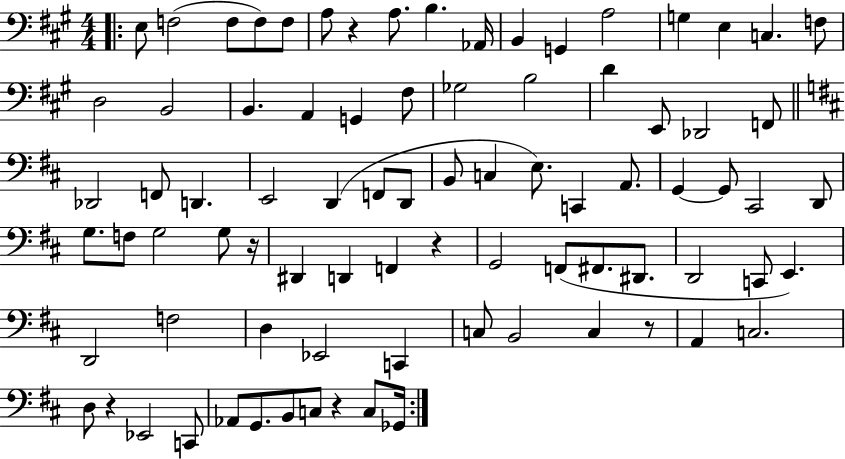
{
  \clef bass
  \numericTimeSignature
  \time 4/4
  \key a \major
  \repeat volta 2 { \bar ".|:" e8 f2( f8 f8) f8 | a8 r4 a8. b4. aes,16 | b,4 g,4 a2 | g4 e4 c4. f8 | \break d2 b,2 | b,4. a,4 g,4 fis8 | ges2 b2 | d'4 e,8 des,2 f,8 | \break \bar "||" \break \key d \major des,2 f,8 d,4. | e,2 d,4( f,8 d,8 | b,8 c4 e8.) c,4 a,8. | g,4~ g,8 cis,2 d,8 | \break g8. f8 g2 g8 r16 | dis,4 d,4 f,4 r4 | g,2 f,8( fis,8. dis,8. | d,2 c,8 e,4.) | \break d,2 f2 | d4 ees,2 c,4 | c8 b,2 c4 r8 | a,4 c2. | \break d8 r4 ees,2 c,8 | aes,8 g,8. b,8 c8 r4 c8 ges,16 | }
}